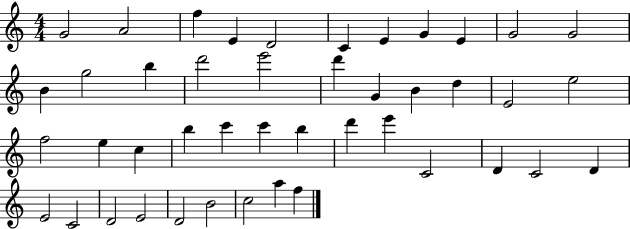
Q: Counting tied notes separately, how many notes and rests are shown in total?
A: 44